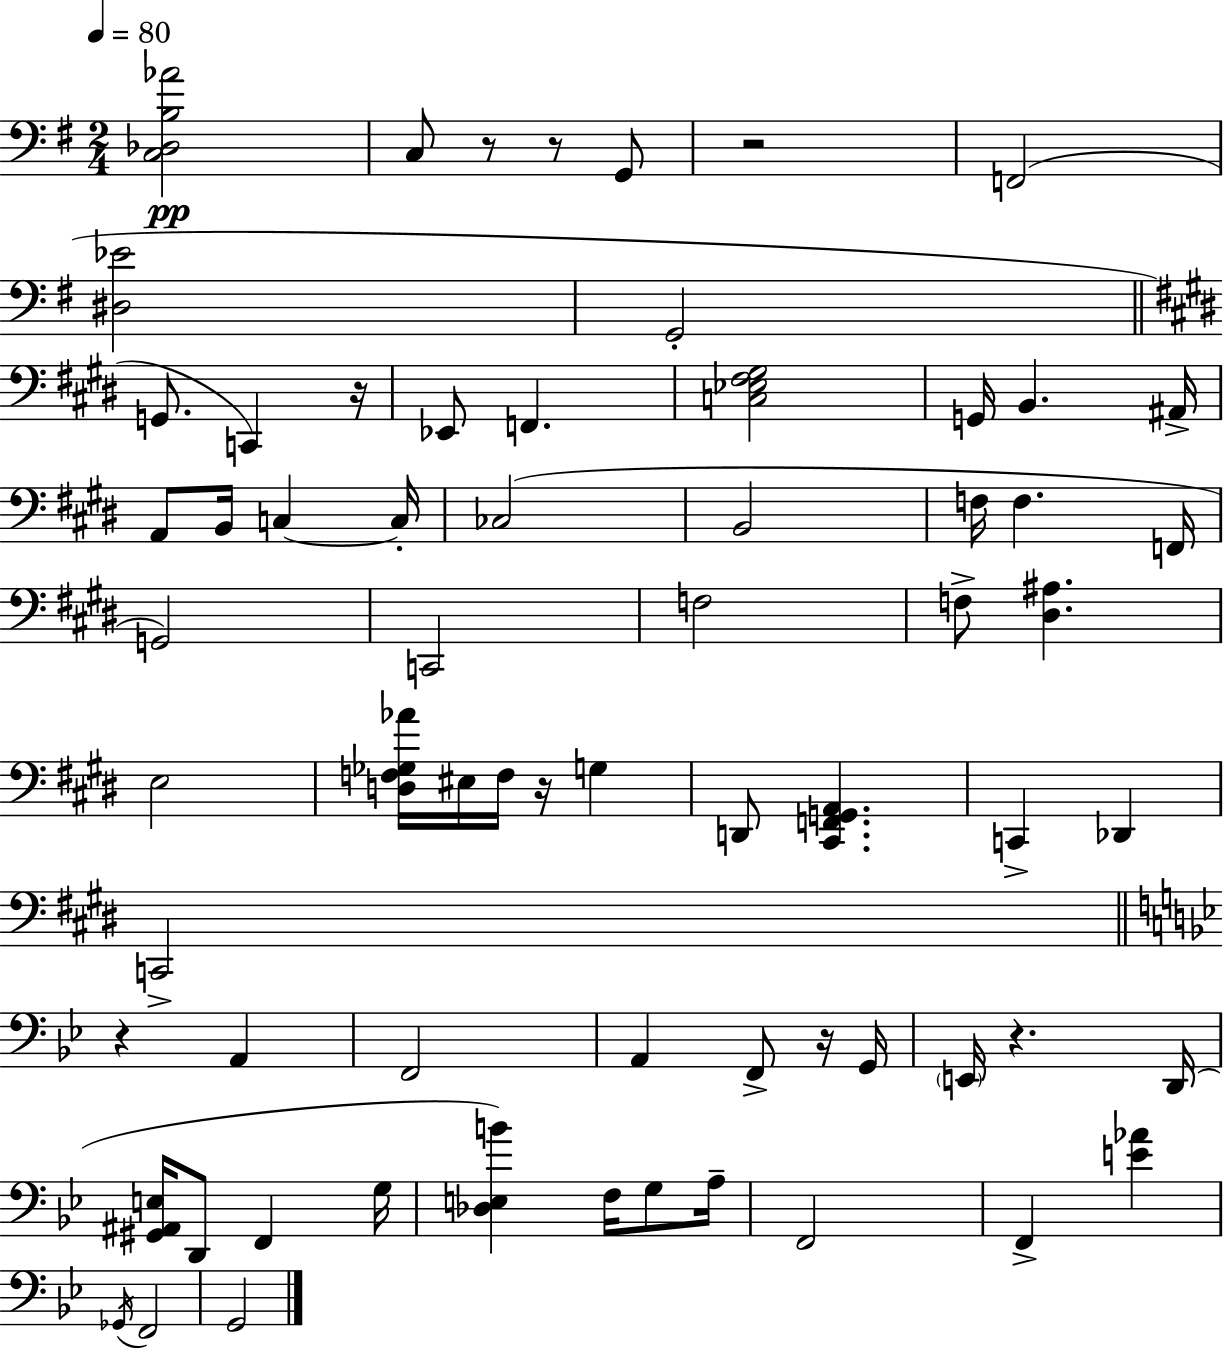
{
  \clef bass
  \numericTimeSignature
  \time 2/4
  \key e \minor
  \tempo 4 = 80
  <c des b aes'>2\pp | c8 r8 r8 g,8 | r2 | f,2( | \break <dis ees'>2 | g,2-. | \bar "||" \break \key e \major g,8. c,4) r16 | ees,8 f,4. | <c ees fis gis>2 | g,16 b,4. ais,16-> | \break a,8 b,16 c4~ c16-. | ces2( | b,2 | f16 f4. f,16 | \break g,2) | c,2 | f2 | f8-> <dis ais>4. | \break e2 | <d f ges aes'>16 eis16 f16 r16 g4 | d,8 <cis, f, g, a,>4. | c,4-> des,4 | \break c,2-> | \bar "||" \break \key g \minor r4 a,4 | f,2 | a,4 f,8-> r16 g,16 | \parenthesize e,16 r4. d,16( | \break <gis, ais, e>16 d,8 f,4 g16 | <des e b'>4) f16 g8 a16-- | f,2 | f,4-> <e' aes'>4 | \break \acciaccatura { ges,16 } f,2 | g,2 | \bar "|."
}